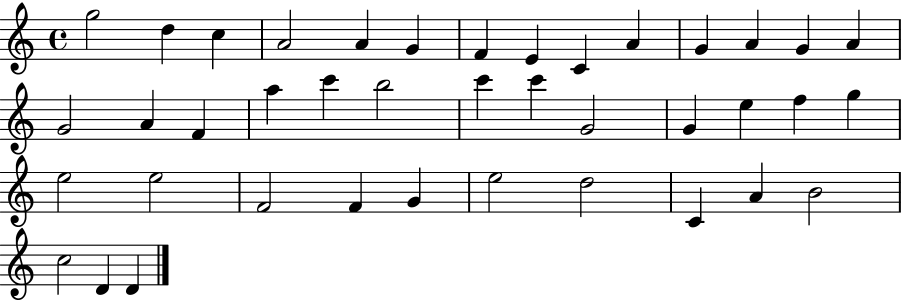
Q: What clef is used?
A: treble